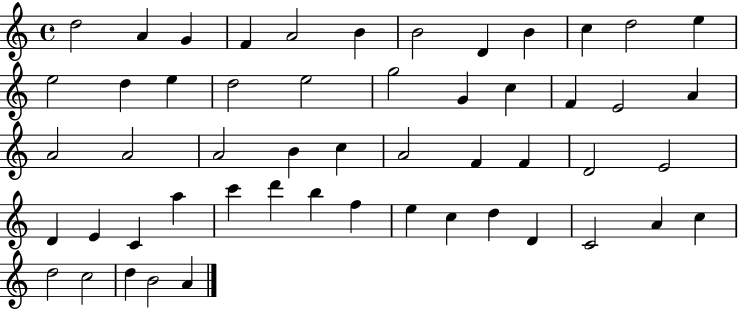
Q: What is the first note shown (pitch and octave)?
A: D5